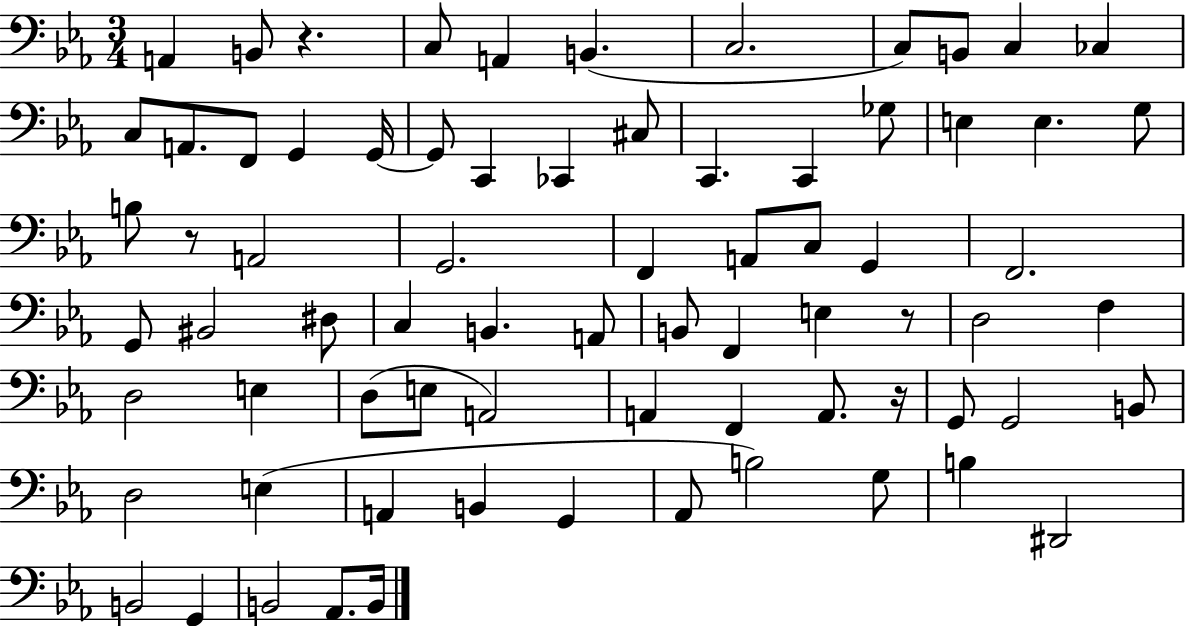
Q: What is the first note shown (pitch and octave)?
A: A2